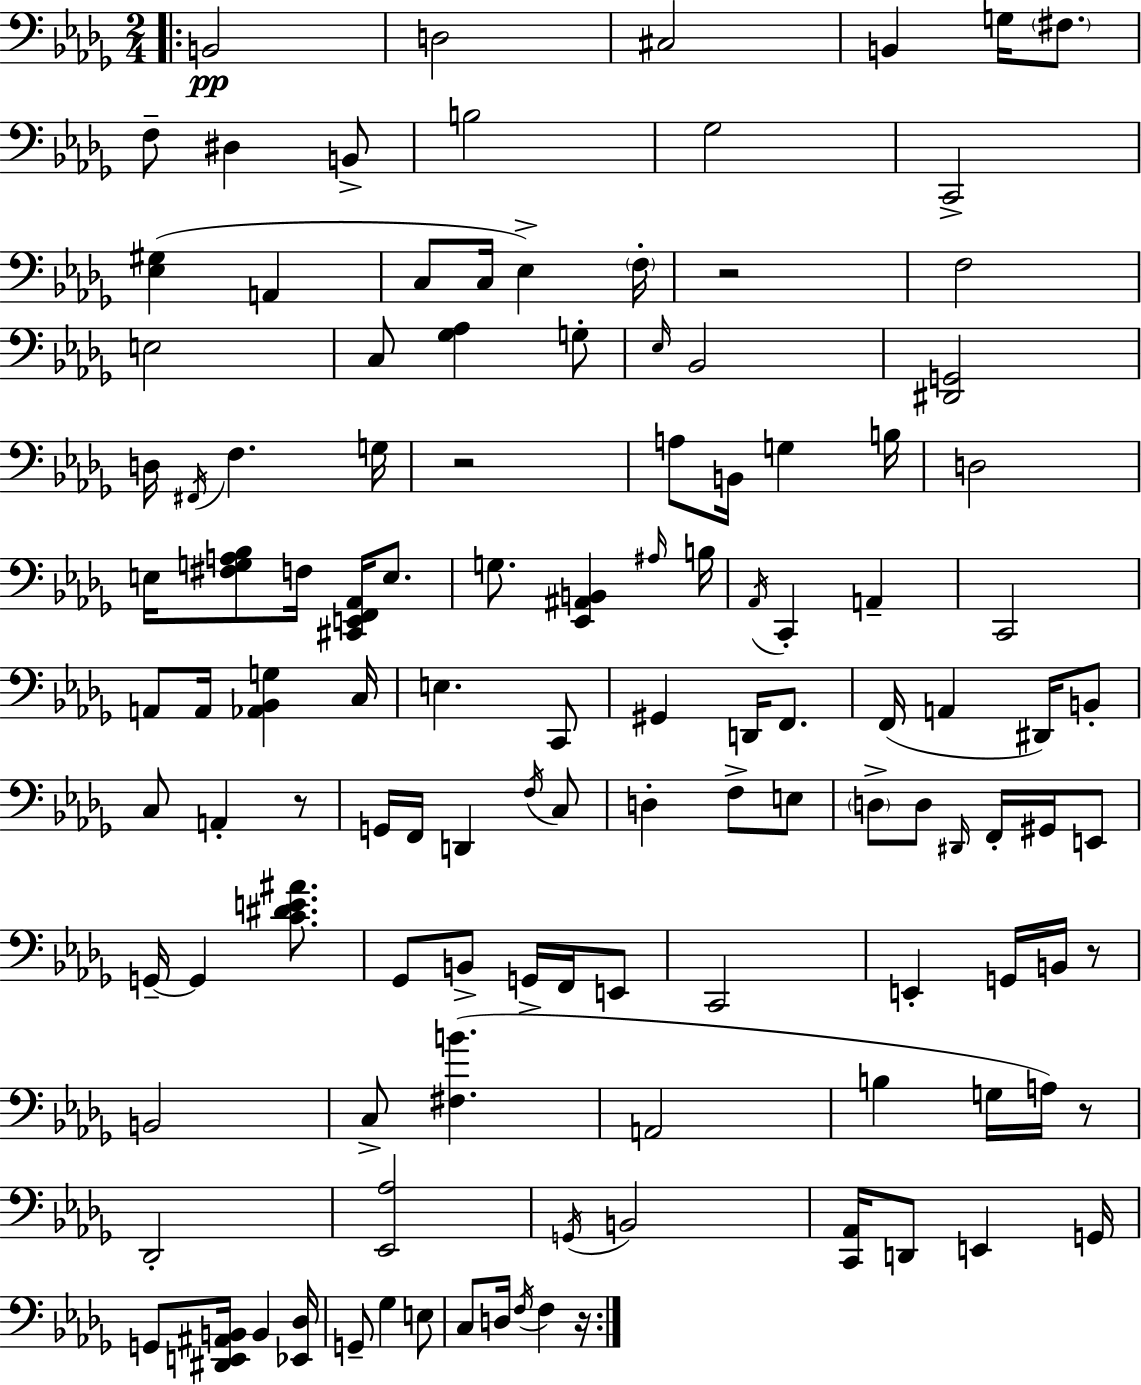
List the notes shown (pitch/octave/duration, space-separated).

B2/h D3/h C#3/h B2/q G3/s F#3/e. F3/e D#3/q B2/e B3/h Gb3/h C2/h [Eb3,G#3]/q A2/q C3/e C3/s Eb3/q F3/s R/h F3/h E3/h C3/e [Gb3,Ab3]/q G3/e {Eb3/s} Bb2/h [D#2,G2]/h D3/s {F#2/s} F3/q. G3/s R/h A3/e B2/s G3/q B3/s D3/h E3/s [F#3,G3,A3,Bb3]/e F3/s [C#2,E2,F2,Ab2]/s E3/e. G3/e. [Eb2,A#2,B2]/q {A#3/s} B3/s {Ab2/s} C2/q A2/q C2/h A2/e A2/s [Ab2,Bb2,G3]/q C3/s E3/q. C2/e G#2/q D2/s F2/e. F2/s A2/q D#2/s B2/e C3/e A2/q R/e G2/s F2/s D2/q {F3/s} C3/e D3/q F3/e E3/e D3/e D3/e {D#2/s} F2/s G#2/s E2/e G2/s G2/q [C4,D#4,E4,A#4]/e. Gb2/e B2/e G2/s F2/s E2/e C2/h E2/q G2/s B2/s R/e B2/h C3/e [F#3,B4]/q. A2/h B3/q G3/s A3/s R/e Db2/h [Eb2,Ab3]/h {G2/s} B2/h [C2,Ab2]/s D2/e E2/q G2/s G2/e [D#2,E2,A#2,B2]/s B2/q [Eb2,Db3]/s G2/e Gb3/q E3/e C3/e D3/s {F3/s} F3/q R/s